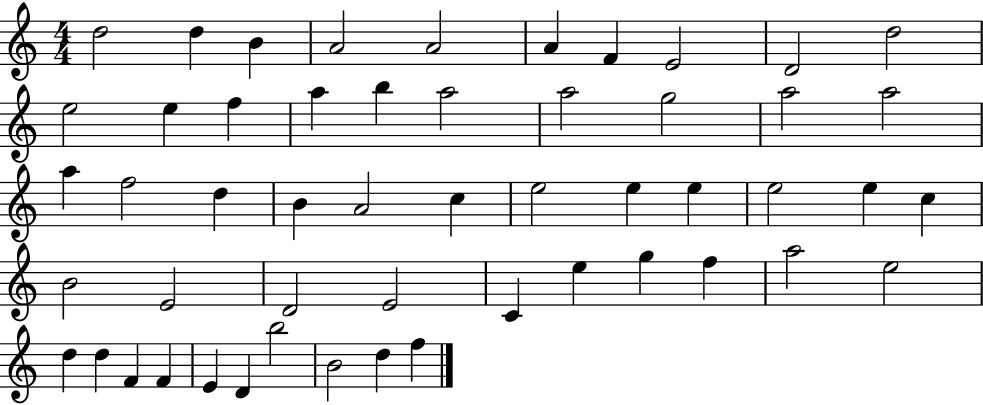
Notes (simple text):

D5/h D5/q B4/q A4/h A4/h A4/q F4/q E4/h D4/h D5/h E5/h E5/q F5/q A5/q B5/q A5/h A5/h G5/h A5/h A5/h A5/q F5/h D5/q B4/q A4/h C5/q E5/h E5/q E5/q E5/h E5/q C5/q B4/h E4/h D4/h E4/h C4/q E5/q G5/q F5/q A5/h E5/h D5/q D5/q F4/q F4/q E4/q D4/q B5/h B4/h D5/q F5/q